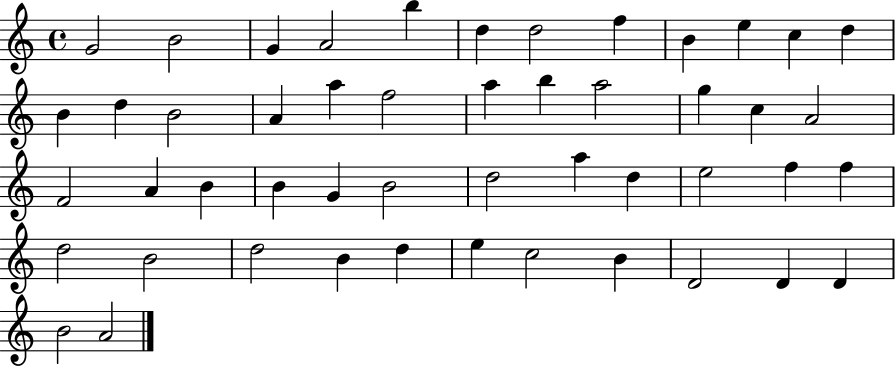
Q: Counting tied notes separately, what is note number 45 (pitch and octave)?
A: D4